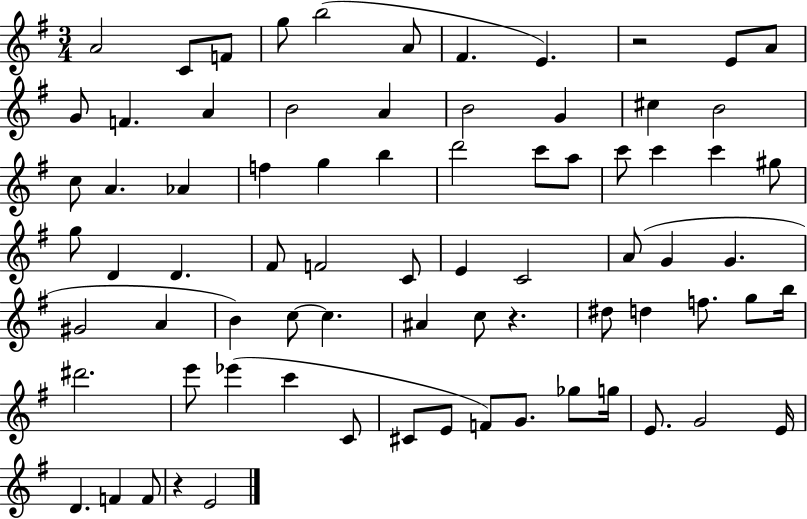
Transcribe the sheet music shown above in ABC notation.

X:1
T:
M:3/4
L:1/8
K:G
A4 C =F | g (b4 A | F3 E3) | z4 E A |
G =F3 A2 | B4 A2 | B4 G2 | ^c2 B4 |
c A3 _A2 | =f2 g2 b2 | d'4 c' a | c' c'2 c'2 ^g |
g D2 D3 | F =F4 C | E2 C4 | (A G2 G3 |
^G4 A2 | B2) c- c3 | ^A2 c z3 | ^d =d2 =f3/2 g b/2 |
^d'6 | e' (_e'2 c'2 C | ^C E =F) G3/2 _g =g/2 | E3/2 G4 E/2 |
D3 =F2 =F | z2 E4 |]